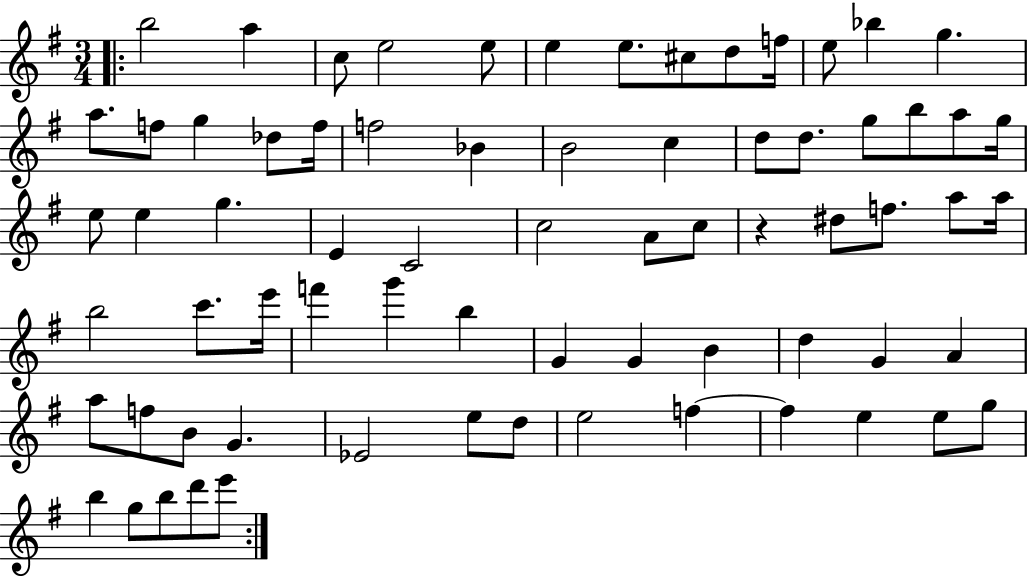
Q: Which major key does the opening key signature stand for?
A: G major